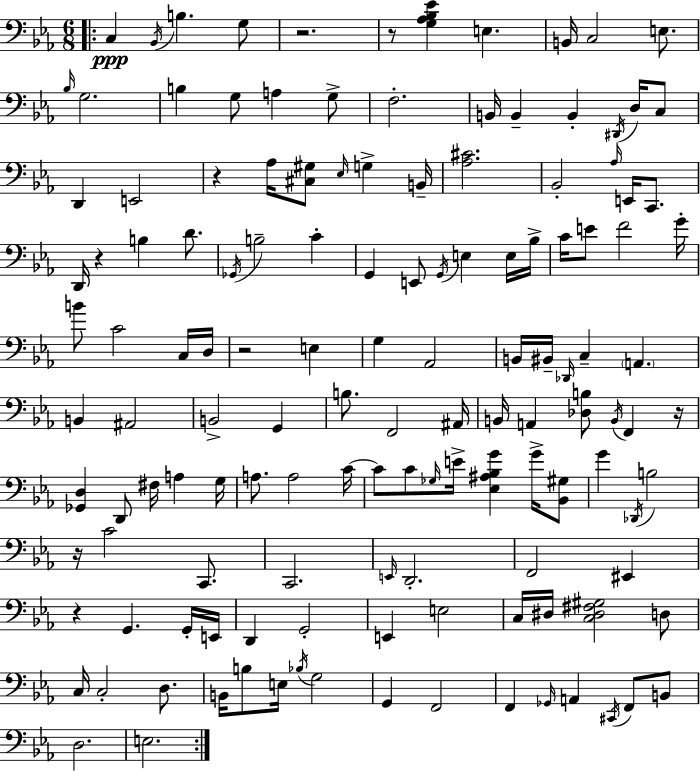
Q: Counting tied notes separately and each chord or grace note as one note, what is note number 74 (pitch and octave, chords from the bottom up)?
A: F2